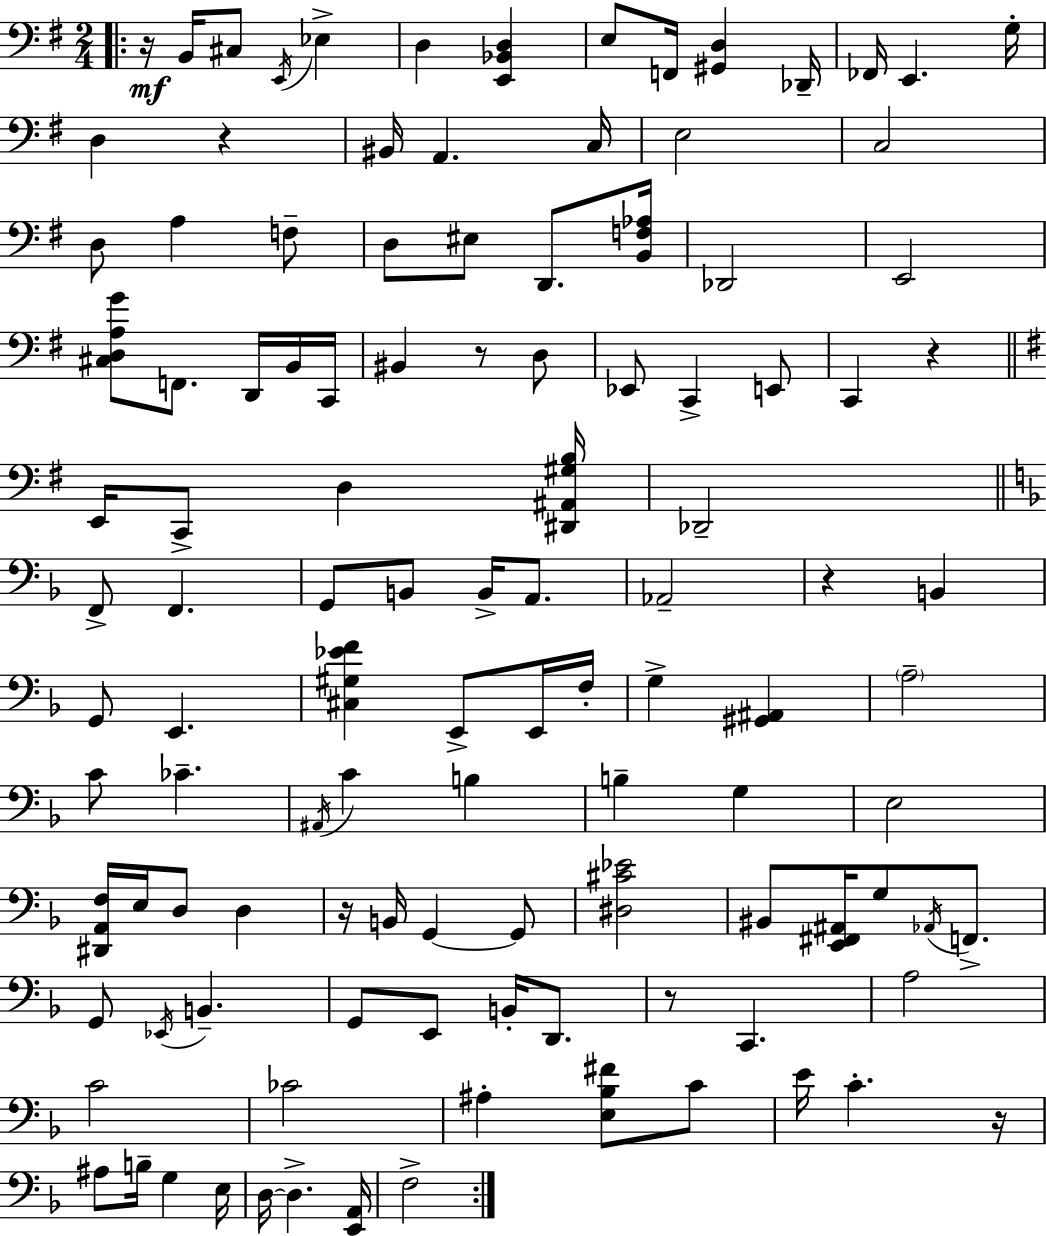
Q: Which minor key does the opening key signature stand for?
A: E minor